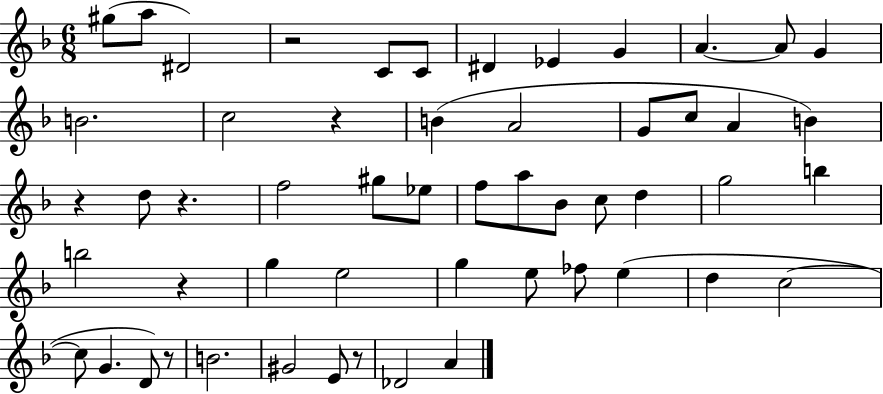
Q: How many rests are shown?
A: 7